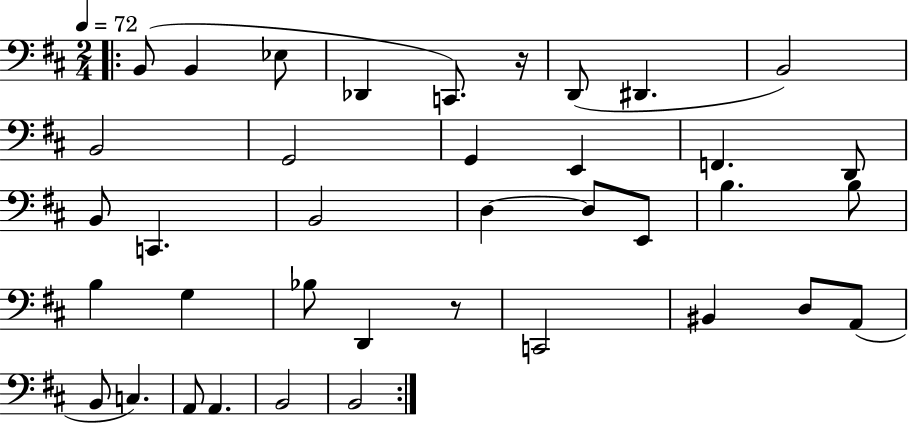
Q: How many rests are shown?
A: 2